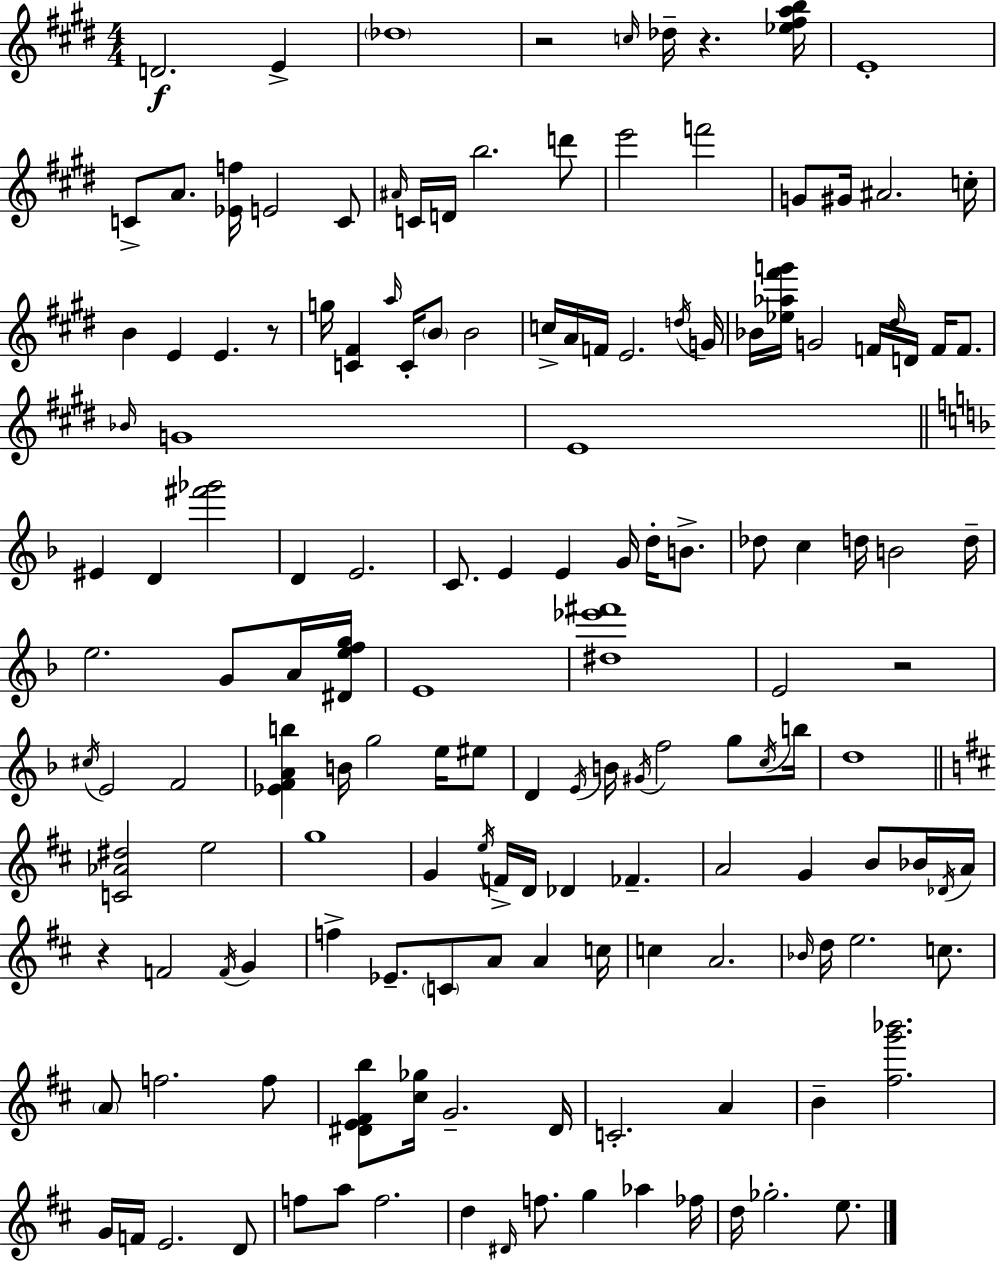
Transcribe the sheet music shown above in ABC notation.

X:1
T:
M:4/4
L:1/8
K:E
!f!=D6 !accent!E2 | _d8 | z4 {=c/2} !tenuto!_d/2 z3 [_efab]/2 | .E8 |
!accent!=C A3/2 [_E=f]/2 =E4 =C | {^A/2} =C/2 =D/2 b6 =d' | e'4 =f'4 | =G ^G/2 ^A6 .=c/2 |
B2 E2 E3 z | =g/2 [=CF]2 {a/2} .=C/2 B B4 | !accent!=c/2 A/2 =F/2 E6 {/=d/2} =G/2 | _B/2 [_e_af'=g']/2 =G4 =F/2 {d/2} =D/2 =F/2 =F3/2 |
{_B/2} =G8 | E8 ||
K:F
^E2 D2 [^f'_g']4 | D2 E6 | C3/2 E2 E2 G/2 .d/2 !accent!=B3/2 | _d c2 =d/2 =B4 !tenuto!=d/2 |
e6 G A/2 [^Defg]/2 | E8 | [^d_e'^f']8 | E4 z4 |
{/^c/2} E4 F4 | [_EFA=b]2 =B/2 g4 =e/2 ^e | D2 {/E/2} =B/2 {/^G/2} f4 =g {/c/2} =b/2 | d8 ||
K:Bm
[=C_A^d]4 e4 | g8 | G2 {/e/2} !accent!=F/2 D/2 _D2 !tenuto!_F3 | A4 G2 B _B/2 {/_D/2} A/2 |
z2 =F4 {/=F/2} G2 | !accent!=f2 !tenuto!_E3/2 =C A A2 =c/2 | =c2 A6 | {_B/2} d/2 e6 =c3/2 |
A =f6 =f | [^DEFb] [c_g]/2 !tenuto!=G6 ^D/2 | .=C6 A2 | !tenuto!B2 [fg'_b']6 |
G/2 =F/2 E6 D | =f a =f6 | d2 {^D/2} =f3/2 g2 _a2 _f/2 | d/2 ._g6 e3/2 |]